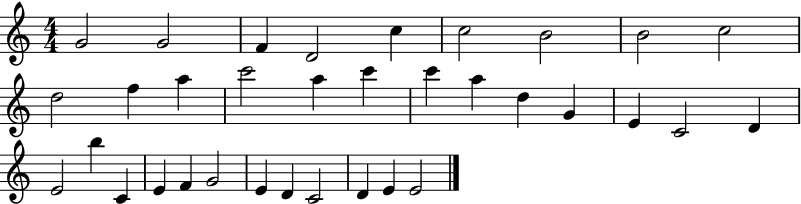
G4/h G4/h F4/q D4/h C5/q C5/h B4/h B4/h C5/h D5/h F5/q A5/q C6/h A5/q C6/q C6/q A5/q D5/q G4/q E4/q C4/h D4/q E4/h B5/q C4/q E4/q F4/q G4/h E4/q D4/q C4/h D4/q E4/q E4/h